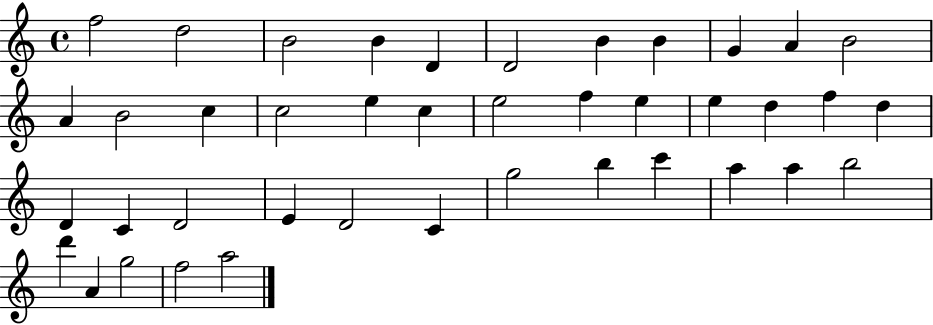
X:1
T:
M:C
L:1/8
K:C
f4 d4 | B4 B2 D2 | D4 B2 B2 | G2 A2 B4 |
A2 B4 c2 | c4 e2 c2 | e4 f2 e2 | e2 d2 f2 d2 |
D2 C2 D4 | E2 D4 C2 | g4 b2 c'2 | a2 a2 b4 |
d'2 A2 g4 | f4 a4 |]